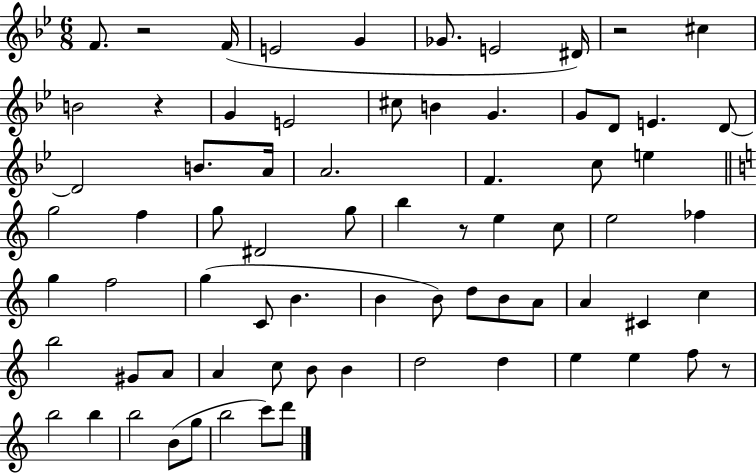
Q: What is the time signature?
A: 6/8